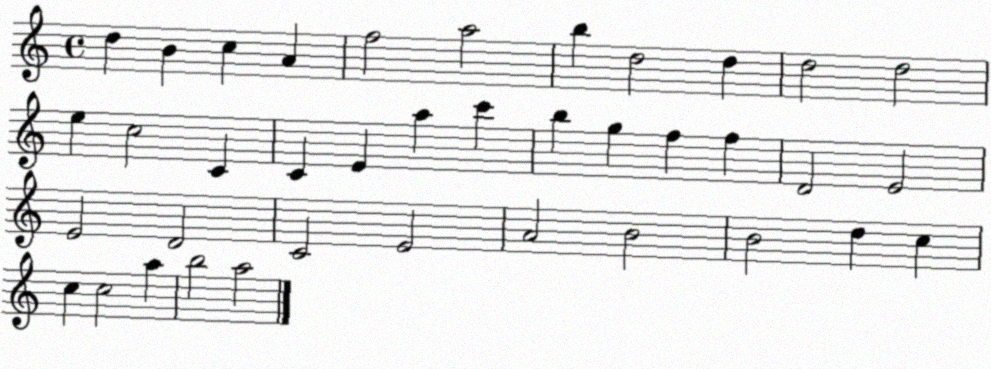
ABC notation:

X:1
T:
M:C
L:1/8
K:C
d2 B2 c2 A2 | f4 a4 | b2 d4 d2 | d4 d4 |
e2 c4 C2 | C2 E2 a2 c'2 | b2 g2 f2 f2 | D4 E4 |
E4 D4 | C4 E4 | A4 B4 | B4 d2 c2 |
c2 c4 a2 | b4 a4 |]